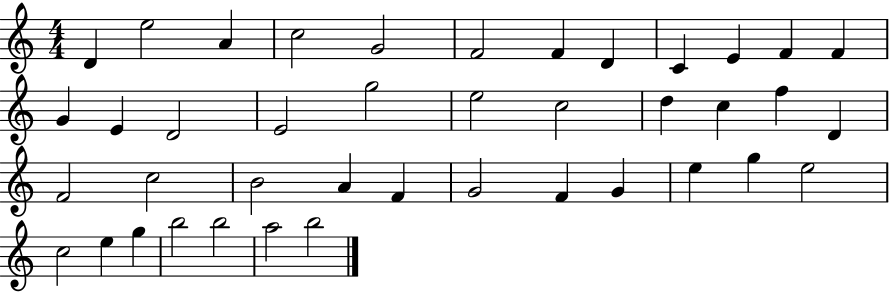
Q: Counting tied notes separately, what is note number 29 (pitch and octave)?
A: G4